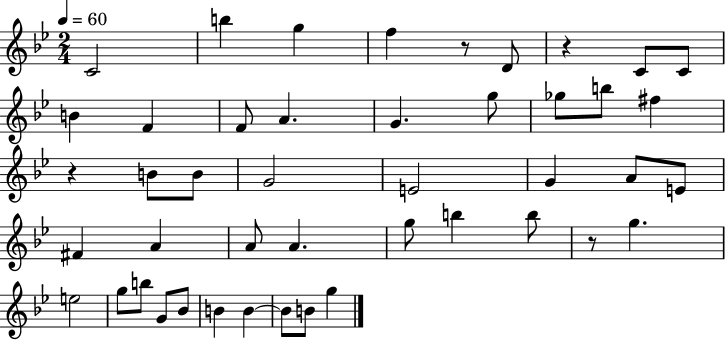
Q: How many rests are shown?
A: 4